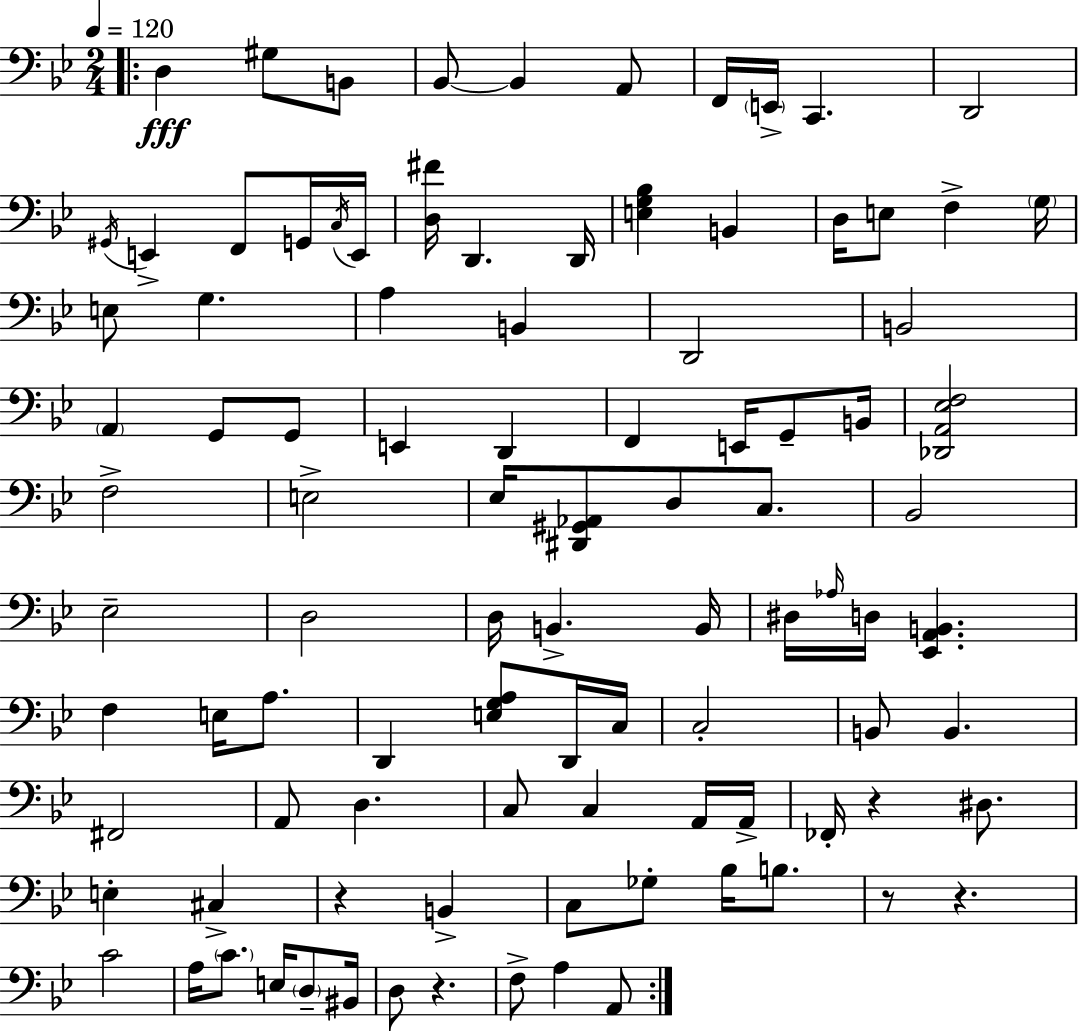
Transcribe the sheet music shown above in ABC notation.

X:1
T:
M:2/4
L:1/8
Q:1/4=120
K:Gm clef=bass
|: !fff!D,2 ^G, =B,, | B,,- B,,2 A,, | F,,/2 !accent!=E,,/2 C,,3 | D,,4 |
{/^G,,/2} !accent!=E,,2 F,, =G,,/2 {/C,/2} =E,,/2 | [D,^F]/2 D,,3 D,,/2 | [=E,G,B,]2 =B,,2 | D,/2 =E, !accent!F,2 G,/2 |
=E, G,3 | A,2 =B,,2 | D,,4 | =B,,4 |
A,,2 G,, G,, | =E,,2 D,,2 | F,,2 =E,,/2 !tenuto!G,, =B,,/2 | [_D,,A,,E,F,]4 |
!accent!F,4 | !accent!=E,4 | E,/2 [^D,,^G,,_A,,] =D, C,3/2 | B,,4 |
!tenuto!E,4 | D,4 | D,/2 !accent!=B,,3 =B,,/2 | ^D,/2 {_A,/2} =D,/2 [E,,=A,,=B,,]3 |
F,2 =E,/2 A,3/2 | D,,2 [=E,G,A,] D,,/2 C,/2 | .C,4 | =B,, =B,,3 |
^F,,4 | A,, D,3 | C, C,2 A,,/2 !accent!A,,/2 | ._F,,/2 z2 ^D,3/2 |
.=E,2 !accent!^C,2 | z2 !accent!=B,,2 | C, ._G, B,/2 =B,3/2 | z z3 |
C4 | A,/2 C3/2 =E,/2 !tenuto!D, ^B,,/2 | D, z3 | !accent!F, A,2 A,, :|